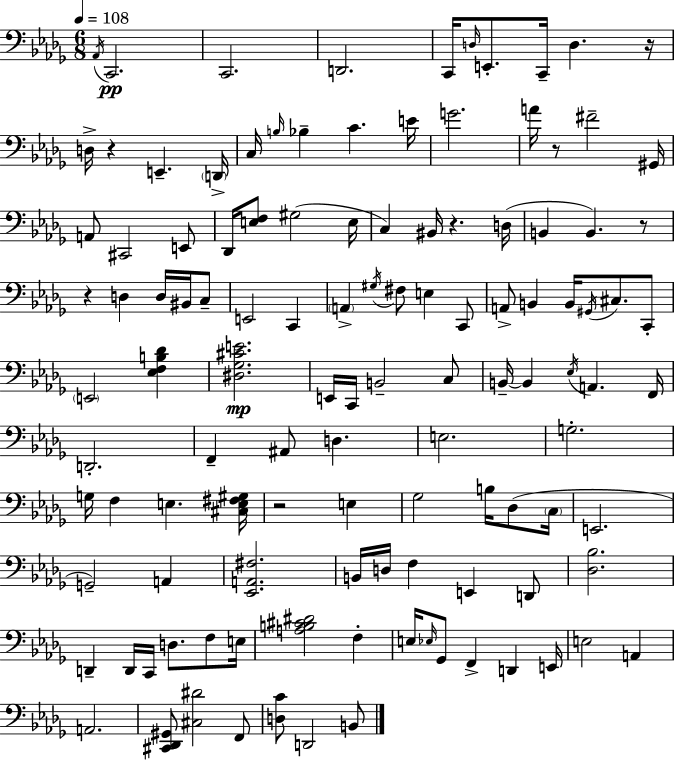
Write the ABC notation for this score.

X:1
T:
M:6/8
L:1/8
Q:1/4=108
K:Bbm clef=bass
{/A,,/2} !pp!C,,6 | C,,6 | =D,,6 | C,,/2 {=D,/2} .=E,,3/2 !tenuto!C,,/2 =D,3 z/2 |
!accent!=D,/2 z2 !tenuto!=E,,3 !accent!=D,,/2 | C,/2 {=B,/2} !tenuto!_B,2 C3 =E/2 | =G6 | =A/2 z !tenuto!^F4 ^G,,/2 |
=A,, ^C,,4 =E,, | D,,/2 [=E,F,] (^G,4 =E,/2 | C,2) ^B,,/2 z3 (=D,/2 | =B,,2 =B,,3) z |
z2 =D,2 =D,/2 ^B,,/2 !tenuto!C, | =E,,4 C,,2 | !accent!=A,,2 {/^G,/2} ^F, =E,2 C,, | !accent!=A,, =B,,2 =B,,/2 {/^G,,/2} ^C,3/2 .=C,, |
=E,,4 [_E,F,=B,D]2 | !mp![^D,G,^C=E]6 | =E,,/2 C,,/2 !tenuto!=B,,4 C, | !tenuto!=B,,/2- =B,,2 {/E,/2} =A,,3 F,,/2 |
.=D,,6 | !tenuto!F,,2 ^A,, =D,3 | =E,6 | .=G,6 |
=G,/2 F,2 =E,3 [^C,=E,^F,^G,]/2 | z4 =E,2 | G,4 =B,/2 (D, C,/2 | =E,,6 |
!tenuto!=G,,4) =A,,2 | [E,,=A,,^F,]6 | =B,,/2 =D,/2 F,2 =E,,2 =D,, | [D,B,]6 |
!tenuto!=D,,2 =D,,/2 C,,/2 =D,3/2 F, =E,/2 | [=A,=B,^C^D]4 .F,2 | =E,/2 {_E,/2} G,, !accent!F,,2 =D,,2 =E,,/2 | =E,4 =A,,2 |
=A,,6 | [^C,,D,,^G,,] [^C,^D]4 F,, | [=D,C] =D,,4 =B,, |]